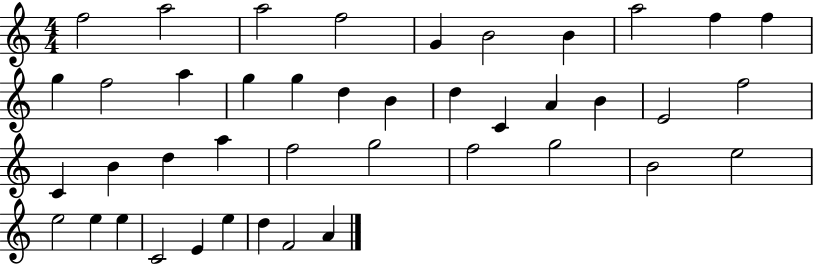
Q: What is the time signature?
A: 4/4